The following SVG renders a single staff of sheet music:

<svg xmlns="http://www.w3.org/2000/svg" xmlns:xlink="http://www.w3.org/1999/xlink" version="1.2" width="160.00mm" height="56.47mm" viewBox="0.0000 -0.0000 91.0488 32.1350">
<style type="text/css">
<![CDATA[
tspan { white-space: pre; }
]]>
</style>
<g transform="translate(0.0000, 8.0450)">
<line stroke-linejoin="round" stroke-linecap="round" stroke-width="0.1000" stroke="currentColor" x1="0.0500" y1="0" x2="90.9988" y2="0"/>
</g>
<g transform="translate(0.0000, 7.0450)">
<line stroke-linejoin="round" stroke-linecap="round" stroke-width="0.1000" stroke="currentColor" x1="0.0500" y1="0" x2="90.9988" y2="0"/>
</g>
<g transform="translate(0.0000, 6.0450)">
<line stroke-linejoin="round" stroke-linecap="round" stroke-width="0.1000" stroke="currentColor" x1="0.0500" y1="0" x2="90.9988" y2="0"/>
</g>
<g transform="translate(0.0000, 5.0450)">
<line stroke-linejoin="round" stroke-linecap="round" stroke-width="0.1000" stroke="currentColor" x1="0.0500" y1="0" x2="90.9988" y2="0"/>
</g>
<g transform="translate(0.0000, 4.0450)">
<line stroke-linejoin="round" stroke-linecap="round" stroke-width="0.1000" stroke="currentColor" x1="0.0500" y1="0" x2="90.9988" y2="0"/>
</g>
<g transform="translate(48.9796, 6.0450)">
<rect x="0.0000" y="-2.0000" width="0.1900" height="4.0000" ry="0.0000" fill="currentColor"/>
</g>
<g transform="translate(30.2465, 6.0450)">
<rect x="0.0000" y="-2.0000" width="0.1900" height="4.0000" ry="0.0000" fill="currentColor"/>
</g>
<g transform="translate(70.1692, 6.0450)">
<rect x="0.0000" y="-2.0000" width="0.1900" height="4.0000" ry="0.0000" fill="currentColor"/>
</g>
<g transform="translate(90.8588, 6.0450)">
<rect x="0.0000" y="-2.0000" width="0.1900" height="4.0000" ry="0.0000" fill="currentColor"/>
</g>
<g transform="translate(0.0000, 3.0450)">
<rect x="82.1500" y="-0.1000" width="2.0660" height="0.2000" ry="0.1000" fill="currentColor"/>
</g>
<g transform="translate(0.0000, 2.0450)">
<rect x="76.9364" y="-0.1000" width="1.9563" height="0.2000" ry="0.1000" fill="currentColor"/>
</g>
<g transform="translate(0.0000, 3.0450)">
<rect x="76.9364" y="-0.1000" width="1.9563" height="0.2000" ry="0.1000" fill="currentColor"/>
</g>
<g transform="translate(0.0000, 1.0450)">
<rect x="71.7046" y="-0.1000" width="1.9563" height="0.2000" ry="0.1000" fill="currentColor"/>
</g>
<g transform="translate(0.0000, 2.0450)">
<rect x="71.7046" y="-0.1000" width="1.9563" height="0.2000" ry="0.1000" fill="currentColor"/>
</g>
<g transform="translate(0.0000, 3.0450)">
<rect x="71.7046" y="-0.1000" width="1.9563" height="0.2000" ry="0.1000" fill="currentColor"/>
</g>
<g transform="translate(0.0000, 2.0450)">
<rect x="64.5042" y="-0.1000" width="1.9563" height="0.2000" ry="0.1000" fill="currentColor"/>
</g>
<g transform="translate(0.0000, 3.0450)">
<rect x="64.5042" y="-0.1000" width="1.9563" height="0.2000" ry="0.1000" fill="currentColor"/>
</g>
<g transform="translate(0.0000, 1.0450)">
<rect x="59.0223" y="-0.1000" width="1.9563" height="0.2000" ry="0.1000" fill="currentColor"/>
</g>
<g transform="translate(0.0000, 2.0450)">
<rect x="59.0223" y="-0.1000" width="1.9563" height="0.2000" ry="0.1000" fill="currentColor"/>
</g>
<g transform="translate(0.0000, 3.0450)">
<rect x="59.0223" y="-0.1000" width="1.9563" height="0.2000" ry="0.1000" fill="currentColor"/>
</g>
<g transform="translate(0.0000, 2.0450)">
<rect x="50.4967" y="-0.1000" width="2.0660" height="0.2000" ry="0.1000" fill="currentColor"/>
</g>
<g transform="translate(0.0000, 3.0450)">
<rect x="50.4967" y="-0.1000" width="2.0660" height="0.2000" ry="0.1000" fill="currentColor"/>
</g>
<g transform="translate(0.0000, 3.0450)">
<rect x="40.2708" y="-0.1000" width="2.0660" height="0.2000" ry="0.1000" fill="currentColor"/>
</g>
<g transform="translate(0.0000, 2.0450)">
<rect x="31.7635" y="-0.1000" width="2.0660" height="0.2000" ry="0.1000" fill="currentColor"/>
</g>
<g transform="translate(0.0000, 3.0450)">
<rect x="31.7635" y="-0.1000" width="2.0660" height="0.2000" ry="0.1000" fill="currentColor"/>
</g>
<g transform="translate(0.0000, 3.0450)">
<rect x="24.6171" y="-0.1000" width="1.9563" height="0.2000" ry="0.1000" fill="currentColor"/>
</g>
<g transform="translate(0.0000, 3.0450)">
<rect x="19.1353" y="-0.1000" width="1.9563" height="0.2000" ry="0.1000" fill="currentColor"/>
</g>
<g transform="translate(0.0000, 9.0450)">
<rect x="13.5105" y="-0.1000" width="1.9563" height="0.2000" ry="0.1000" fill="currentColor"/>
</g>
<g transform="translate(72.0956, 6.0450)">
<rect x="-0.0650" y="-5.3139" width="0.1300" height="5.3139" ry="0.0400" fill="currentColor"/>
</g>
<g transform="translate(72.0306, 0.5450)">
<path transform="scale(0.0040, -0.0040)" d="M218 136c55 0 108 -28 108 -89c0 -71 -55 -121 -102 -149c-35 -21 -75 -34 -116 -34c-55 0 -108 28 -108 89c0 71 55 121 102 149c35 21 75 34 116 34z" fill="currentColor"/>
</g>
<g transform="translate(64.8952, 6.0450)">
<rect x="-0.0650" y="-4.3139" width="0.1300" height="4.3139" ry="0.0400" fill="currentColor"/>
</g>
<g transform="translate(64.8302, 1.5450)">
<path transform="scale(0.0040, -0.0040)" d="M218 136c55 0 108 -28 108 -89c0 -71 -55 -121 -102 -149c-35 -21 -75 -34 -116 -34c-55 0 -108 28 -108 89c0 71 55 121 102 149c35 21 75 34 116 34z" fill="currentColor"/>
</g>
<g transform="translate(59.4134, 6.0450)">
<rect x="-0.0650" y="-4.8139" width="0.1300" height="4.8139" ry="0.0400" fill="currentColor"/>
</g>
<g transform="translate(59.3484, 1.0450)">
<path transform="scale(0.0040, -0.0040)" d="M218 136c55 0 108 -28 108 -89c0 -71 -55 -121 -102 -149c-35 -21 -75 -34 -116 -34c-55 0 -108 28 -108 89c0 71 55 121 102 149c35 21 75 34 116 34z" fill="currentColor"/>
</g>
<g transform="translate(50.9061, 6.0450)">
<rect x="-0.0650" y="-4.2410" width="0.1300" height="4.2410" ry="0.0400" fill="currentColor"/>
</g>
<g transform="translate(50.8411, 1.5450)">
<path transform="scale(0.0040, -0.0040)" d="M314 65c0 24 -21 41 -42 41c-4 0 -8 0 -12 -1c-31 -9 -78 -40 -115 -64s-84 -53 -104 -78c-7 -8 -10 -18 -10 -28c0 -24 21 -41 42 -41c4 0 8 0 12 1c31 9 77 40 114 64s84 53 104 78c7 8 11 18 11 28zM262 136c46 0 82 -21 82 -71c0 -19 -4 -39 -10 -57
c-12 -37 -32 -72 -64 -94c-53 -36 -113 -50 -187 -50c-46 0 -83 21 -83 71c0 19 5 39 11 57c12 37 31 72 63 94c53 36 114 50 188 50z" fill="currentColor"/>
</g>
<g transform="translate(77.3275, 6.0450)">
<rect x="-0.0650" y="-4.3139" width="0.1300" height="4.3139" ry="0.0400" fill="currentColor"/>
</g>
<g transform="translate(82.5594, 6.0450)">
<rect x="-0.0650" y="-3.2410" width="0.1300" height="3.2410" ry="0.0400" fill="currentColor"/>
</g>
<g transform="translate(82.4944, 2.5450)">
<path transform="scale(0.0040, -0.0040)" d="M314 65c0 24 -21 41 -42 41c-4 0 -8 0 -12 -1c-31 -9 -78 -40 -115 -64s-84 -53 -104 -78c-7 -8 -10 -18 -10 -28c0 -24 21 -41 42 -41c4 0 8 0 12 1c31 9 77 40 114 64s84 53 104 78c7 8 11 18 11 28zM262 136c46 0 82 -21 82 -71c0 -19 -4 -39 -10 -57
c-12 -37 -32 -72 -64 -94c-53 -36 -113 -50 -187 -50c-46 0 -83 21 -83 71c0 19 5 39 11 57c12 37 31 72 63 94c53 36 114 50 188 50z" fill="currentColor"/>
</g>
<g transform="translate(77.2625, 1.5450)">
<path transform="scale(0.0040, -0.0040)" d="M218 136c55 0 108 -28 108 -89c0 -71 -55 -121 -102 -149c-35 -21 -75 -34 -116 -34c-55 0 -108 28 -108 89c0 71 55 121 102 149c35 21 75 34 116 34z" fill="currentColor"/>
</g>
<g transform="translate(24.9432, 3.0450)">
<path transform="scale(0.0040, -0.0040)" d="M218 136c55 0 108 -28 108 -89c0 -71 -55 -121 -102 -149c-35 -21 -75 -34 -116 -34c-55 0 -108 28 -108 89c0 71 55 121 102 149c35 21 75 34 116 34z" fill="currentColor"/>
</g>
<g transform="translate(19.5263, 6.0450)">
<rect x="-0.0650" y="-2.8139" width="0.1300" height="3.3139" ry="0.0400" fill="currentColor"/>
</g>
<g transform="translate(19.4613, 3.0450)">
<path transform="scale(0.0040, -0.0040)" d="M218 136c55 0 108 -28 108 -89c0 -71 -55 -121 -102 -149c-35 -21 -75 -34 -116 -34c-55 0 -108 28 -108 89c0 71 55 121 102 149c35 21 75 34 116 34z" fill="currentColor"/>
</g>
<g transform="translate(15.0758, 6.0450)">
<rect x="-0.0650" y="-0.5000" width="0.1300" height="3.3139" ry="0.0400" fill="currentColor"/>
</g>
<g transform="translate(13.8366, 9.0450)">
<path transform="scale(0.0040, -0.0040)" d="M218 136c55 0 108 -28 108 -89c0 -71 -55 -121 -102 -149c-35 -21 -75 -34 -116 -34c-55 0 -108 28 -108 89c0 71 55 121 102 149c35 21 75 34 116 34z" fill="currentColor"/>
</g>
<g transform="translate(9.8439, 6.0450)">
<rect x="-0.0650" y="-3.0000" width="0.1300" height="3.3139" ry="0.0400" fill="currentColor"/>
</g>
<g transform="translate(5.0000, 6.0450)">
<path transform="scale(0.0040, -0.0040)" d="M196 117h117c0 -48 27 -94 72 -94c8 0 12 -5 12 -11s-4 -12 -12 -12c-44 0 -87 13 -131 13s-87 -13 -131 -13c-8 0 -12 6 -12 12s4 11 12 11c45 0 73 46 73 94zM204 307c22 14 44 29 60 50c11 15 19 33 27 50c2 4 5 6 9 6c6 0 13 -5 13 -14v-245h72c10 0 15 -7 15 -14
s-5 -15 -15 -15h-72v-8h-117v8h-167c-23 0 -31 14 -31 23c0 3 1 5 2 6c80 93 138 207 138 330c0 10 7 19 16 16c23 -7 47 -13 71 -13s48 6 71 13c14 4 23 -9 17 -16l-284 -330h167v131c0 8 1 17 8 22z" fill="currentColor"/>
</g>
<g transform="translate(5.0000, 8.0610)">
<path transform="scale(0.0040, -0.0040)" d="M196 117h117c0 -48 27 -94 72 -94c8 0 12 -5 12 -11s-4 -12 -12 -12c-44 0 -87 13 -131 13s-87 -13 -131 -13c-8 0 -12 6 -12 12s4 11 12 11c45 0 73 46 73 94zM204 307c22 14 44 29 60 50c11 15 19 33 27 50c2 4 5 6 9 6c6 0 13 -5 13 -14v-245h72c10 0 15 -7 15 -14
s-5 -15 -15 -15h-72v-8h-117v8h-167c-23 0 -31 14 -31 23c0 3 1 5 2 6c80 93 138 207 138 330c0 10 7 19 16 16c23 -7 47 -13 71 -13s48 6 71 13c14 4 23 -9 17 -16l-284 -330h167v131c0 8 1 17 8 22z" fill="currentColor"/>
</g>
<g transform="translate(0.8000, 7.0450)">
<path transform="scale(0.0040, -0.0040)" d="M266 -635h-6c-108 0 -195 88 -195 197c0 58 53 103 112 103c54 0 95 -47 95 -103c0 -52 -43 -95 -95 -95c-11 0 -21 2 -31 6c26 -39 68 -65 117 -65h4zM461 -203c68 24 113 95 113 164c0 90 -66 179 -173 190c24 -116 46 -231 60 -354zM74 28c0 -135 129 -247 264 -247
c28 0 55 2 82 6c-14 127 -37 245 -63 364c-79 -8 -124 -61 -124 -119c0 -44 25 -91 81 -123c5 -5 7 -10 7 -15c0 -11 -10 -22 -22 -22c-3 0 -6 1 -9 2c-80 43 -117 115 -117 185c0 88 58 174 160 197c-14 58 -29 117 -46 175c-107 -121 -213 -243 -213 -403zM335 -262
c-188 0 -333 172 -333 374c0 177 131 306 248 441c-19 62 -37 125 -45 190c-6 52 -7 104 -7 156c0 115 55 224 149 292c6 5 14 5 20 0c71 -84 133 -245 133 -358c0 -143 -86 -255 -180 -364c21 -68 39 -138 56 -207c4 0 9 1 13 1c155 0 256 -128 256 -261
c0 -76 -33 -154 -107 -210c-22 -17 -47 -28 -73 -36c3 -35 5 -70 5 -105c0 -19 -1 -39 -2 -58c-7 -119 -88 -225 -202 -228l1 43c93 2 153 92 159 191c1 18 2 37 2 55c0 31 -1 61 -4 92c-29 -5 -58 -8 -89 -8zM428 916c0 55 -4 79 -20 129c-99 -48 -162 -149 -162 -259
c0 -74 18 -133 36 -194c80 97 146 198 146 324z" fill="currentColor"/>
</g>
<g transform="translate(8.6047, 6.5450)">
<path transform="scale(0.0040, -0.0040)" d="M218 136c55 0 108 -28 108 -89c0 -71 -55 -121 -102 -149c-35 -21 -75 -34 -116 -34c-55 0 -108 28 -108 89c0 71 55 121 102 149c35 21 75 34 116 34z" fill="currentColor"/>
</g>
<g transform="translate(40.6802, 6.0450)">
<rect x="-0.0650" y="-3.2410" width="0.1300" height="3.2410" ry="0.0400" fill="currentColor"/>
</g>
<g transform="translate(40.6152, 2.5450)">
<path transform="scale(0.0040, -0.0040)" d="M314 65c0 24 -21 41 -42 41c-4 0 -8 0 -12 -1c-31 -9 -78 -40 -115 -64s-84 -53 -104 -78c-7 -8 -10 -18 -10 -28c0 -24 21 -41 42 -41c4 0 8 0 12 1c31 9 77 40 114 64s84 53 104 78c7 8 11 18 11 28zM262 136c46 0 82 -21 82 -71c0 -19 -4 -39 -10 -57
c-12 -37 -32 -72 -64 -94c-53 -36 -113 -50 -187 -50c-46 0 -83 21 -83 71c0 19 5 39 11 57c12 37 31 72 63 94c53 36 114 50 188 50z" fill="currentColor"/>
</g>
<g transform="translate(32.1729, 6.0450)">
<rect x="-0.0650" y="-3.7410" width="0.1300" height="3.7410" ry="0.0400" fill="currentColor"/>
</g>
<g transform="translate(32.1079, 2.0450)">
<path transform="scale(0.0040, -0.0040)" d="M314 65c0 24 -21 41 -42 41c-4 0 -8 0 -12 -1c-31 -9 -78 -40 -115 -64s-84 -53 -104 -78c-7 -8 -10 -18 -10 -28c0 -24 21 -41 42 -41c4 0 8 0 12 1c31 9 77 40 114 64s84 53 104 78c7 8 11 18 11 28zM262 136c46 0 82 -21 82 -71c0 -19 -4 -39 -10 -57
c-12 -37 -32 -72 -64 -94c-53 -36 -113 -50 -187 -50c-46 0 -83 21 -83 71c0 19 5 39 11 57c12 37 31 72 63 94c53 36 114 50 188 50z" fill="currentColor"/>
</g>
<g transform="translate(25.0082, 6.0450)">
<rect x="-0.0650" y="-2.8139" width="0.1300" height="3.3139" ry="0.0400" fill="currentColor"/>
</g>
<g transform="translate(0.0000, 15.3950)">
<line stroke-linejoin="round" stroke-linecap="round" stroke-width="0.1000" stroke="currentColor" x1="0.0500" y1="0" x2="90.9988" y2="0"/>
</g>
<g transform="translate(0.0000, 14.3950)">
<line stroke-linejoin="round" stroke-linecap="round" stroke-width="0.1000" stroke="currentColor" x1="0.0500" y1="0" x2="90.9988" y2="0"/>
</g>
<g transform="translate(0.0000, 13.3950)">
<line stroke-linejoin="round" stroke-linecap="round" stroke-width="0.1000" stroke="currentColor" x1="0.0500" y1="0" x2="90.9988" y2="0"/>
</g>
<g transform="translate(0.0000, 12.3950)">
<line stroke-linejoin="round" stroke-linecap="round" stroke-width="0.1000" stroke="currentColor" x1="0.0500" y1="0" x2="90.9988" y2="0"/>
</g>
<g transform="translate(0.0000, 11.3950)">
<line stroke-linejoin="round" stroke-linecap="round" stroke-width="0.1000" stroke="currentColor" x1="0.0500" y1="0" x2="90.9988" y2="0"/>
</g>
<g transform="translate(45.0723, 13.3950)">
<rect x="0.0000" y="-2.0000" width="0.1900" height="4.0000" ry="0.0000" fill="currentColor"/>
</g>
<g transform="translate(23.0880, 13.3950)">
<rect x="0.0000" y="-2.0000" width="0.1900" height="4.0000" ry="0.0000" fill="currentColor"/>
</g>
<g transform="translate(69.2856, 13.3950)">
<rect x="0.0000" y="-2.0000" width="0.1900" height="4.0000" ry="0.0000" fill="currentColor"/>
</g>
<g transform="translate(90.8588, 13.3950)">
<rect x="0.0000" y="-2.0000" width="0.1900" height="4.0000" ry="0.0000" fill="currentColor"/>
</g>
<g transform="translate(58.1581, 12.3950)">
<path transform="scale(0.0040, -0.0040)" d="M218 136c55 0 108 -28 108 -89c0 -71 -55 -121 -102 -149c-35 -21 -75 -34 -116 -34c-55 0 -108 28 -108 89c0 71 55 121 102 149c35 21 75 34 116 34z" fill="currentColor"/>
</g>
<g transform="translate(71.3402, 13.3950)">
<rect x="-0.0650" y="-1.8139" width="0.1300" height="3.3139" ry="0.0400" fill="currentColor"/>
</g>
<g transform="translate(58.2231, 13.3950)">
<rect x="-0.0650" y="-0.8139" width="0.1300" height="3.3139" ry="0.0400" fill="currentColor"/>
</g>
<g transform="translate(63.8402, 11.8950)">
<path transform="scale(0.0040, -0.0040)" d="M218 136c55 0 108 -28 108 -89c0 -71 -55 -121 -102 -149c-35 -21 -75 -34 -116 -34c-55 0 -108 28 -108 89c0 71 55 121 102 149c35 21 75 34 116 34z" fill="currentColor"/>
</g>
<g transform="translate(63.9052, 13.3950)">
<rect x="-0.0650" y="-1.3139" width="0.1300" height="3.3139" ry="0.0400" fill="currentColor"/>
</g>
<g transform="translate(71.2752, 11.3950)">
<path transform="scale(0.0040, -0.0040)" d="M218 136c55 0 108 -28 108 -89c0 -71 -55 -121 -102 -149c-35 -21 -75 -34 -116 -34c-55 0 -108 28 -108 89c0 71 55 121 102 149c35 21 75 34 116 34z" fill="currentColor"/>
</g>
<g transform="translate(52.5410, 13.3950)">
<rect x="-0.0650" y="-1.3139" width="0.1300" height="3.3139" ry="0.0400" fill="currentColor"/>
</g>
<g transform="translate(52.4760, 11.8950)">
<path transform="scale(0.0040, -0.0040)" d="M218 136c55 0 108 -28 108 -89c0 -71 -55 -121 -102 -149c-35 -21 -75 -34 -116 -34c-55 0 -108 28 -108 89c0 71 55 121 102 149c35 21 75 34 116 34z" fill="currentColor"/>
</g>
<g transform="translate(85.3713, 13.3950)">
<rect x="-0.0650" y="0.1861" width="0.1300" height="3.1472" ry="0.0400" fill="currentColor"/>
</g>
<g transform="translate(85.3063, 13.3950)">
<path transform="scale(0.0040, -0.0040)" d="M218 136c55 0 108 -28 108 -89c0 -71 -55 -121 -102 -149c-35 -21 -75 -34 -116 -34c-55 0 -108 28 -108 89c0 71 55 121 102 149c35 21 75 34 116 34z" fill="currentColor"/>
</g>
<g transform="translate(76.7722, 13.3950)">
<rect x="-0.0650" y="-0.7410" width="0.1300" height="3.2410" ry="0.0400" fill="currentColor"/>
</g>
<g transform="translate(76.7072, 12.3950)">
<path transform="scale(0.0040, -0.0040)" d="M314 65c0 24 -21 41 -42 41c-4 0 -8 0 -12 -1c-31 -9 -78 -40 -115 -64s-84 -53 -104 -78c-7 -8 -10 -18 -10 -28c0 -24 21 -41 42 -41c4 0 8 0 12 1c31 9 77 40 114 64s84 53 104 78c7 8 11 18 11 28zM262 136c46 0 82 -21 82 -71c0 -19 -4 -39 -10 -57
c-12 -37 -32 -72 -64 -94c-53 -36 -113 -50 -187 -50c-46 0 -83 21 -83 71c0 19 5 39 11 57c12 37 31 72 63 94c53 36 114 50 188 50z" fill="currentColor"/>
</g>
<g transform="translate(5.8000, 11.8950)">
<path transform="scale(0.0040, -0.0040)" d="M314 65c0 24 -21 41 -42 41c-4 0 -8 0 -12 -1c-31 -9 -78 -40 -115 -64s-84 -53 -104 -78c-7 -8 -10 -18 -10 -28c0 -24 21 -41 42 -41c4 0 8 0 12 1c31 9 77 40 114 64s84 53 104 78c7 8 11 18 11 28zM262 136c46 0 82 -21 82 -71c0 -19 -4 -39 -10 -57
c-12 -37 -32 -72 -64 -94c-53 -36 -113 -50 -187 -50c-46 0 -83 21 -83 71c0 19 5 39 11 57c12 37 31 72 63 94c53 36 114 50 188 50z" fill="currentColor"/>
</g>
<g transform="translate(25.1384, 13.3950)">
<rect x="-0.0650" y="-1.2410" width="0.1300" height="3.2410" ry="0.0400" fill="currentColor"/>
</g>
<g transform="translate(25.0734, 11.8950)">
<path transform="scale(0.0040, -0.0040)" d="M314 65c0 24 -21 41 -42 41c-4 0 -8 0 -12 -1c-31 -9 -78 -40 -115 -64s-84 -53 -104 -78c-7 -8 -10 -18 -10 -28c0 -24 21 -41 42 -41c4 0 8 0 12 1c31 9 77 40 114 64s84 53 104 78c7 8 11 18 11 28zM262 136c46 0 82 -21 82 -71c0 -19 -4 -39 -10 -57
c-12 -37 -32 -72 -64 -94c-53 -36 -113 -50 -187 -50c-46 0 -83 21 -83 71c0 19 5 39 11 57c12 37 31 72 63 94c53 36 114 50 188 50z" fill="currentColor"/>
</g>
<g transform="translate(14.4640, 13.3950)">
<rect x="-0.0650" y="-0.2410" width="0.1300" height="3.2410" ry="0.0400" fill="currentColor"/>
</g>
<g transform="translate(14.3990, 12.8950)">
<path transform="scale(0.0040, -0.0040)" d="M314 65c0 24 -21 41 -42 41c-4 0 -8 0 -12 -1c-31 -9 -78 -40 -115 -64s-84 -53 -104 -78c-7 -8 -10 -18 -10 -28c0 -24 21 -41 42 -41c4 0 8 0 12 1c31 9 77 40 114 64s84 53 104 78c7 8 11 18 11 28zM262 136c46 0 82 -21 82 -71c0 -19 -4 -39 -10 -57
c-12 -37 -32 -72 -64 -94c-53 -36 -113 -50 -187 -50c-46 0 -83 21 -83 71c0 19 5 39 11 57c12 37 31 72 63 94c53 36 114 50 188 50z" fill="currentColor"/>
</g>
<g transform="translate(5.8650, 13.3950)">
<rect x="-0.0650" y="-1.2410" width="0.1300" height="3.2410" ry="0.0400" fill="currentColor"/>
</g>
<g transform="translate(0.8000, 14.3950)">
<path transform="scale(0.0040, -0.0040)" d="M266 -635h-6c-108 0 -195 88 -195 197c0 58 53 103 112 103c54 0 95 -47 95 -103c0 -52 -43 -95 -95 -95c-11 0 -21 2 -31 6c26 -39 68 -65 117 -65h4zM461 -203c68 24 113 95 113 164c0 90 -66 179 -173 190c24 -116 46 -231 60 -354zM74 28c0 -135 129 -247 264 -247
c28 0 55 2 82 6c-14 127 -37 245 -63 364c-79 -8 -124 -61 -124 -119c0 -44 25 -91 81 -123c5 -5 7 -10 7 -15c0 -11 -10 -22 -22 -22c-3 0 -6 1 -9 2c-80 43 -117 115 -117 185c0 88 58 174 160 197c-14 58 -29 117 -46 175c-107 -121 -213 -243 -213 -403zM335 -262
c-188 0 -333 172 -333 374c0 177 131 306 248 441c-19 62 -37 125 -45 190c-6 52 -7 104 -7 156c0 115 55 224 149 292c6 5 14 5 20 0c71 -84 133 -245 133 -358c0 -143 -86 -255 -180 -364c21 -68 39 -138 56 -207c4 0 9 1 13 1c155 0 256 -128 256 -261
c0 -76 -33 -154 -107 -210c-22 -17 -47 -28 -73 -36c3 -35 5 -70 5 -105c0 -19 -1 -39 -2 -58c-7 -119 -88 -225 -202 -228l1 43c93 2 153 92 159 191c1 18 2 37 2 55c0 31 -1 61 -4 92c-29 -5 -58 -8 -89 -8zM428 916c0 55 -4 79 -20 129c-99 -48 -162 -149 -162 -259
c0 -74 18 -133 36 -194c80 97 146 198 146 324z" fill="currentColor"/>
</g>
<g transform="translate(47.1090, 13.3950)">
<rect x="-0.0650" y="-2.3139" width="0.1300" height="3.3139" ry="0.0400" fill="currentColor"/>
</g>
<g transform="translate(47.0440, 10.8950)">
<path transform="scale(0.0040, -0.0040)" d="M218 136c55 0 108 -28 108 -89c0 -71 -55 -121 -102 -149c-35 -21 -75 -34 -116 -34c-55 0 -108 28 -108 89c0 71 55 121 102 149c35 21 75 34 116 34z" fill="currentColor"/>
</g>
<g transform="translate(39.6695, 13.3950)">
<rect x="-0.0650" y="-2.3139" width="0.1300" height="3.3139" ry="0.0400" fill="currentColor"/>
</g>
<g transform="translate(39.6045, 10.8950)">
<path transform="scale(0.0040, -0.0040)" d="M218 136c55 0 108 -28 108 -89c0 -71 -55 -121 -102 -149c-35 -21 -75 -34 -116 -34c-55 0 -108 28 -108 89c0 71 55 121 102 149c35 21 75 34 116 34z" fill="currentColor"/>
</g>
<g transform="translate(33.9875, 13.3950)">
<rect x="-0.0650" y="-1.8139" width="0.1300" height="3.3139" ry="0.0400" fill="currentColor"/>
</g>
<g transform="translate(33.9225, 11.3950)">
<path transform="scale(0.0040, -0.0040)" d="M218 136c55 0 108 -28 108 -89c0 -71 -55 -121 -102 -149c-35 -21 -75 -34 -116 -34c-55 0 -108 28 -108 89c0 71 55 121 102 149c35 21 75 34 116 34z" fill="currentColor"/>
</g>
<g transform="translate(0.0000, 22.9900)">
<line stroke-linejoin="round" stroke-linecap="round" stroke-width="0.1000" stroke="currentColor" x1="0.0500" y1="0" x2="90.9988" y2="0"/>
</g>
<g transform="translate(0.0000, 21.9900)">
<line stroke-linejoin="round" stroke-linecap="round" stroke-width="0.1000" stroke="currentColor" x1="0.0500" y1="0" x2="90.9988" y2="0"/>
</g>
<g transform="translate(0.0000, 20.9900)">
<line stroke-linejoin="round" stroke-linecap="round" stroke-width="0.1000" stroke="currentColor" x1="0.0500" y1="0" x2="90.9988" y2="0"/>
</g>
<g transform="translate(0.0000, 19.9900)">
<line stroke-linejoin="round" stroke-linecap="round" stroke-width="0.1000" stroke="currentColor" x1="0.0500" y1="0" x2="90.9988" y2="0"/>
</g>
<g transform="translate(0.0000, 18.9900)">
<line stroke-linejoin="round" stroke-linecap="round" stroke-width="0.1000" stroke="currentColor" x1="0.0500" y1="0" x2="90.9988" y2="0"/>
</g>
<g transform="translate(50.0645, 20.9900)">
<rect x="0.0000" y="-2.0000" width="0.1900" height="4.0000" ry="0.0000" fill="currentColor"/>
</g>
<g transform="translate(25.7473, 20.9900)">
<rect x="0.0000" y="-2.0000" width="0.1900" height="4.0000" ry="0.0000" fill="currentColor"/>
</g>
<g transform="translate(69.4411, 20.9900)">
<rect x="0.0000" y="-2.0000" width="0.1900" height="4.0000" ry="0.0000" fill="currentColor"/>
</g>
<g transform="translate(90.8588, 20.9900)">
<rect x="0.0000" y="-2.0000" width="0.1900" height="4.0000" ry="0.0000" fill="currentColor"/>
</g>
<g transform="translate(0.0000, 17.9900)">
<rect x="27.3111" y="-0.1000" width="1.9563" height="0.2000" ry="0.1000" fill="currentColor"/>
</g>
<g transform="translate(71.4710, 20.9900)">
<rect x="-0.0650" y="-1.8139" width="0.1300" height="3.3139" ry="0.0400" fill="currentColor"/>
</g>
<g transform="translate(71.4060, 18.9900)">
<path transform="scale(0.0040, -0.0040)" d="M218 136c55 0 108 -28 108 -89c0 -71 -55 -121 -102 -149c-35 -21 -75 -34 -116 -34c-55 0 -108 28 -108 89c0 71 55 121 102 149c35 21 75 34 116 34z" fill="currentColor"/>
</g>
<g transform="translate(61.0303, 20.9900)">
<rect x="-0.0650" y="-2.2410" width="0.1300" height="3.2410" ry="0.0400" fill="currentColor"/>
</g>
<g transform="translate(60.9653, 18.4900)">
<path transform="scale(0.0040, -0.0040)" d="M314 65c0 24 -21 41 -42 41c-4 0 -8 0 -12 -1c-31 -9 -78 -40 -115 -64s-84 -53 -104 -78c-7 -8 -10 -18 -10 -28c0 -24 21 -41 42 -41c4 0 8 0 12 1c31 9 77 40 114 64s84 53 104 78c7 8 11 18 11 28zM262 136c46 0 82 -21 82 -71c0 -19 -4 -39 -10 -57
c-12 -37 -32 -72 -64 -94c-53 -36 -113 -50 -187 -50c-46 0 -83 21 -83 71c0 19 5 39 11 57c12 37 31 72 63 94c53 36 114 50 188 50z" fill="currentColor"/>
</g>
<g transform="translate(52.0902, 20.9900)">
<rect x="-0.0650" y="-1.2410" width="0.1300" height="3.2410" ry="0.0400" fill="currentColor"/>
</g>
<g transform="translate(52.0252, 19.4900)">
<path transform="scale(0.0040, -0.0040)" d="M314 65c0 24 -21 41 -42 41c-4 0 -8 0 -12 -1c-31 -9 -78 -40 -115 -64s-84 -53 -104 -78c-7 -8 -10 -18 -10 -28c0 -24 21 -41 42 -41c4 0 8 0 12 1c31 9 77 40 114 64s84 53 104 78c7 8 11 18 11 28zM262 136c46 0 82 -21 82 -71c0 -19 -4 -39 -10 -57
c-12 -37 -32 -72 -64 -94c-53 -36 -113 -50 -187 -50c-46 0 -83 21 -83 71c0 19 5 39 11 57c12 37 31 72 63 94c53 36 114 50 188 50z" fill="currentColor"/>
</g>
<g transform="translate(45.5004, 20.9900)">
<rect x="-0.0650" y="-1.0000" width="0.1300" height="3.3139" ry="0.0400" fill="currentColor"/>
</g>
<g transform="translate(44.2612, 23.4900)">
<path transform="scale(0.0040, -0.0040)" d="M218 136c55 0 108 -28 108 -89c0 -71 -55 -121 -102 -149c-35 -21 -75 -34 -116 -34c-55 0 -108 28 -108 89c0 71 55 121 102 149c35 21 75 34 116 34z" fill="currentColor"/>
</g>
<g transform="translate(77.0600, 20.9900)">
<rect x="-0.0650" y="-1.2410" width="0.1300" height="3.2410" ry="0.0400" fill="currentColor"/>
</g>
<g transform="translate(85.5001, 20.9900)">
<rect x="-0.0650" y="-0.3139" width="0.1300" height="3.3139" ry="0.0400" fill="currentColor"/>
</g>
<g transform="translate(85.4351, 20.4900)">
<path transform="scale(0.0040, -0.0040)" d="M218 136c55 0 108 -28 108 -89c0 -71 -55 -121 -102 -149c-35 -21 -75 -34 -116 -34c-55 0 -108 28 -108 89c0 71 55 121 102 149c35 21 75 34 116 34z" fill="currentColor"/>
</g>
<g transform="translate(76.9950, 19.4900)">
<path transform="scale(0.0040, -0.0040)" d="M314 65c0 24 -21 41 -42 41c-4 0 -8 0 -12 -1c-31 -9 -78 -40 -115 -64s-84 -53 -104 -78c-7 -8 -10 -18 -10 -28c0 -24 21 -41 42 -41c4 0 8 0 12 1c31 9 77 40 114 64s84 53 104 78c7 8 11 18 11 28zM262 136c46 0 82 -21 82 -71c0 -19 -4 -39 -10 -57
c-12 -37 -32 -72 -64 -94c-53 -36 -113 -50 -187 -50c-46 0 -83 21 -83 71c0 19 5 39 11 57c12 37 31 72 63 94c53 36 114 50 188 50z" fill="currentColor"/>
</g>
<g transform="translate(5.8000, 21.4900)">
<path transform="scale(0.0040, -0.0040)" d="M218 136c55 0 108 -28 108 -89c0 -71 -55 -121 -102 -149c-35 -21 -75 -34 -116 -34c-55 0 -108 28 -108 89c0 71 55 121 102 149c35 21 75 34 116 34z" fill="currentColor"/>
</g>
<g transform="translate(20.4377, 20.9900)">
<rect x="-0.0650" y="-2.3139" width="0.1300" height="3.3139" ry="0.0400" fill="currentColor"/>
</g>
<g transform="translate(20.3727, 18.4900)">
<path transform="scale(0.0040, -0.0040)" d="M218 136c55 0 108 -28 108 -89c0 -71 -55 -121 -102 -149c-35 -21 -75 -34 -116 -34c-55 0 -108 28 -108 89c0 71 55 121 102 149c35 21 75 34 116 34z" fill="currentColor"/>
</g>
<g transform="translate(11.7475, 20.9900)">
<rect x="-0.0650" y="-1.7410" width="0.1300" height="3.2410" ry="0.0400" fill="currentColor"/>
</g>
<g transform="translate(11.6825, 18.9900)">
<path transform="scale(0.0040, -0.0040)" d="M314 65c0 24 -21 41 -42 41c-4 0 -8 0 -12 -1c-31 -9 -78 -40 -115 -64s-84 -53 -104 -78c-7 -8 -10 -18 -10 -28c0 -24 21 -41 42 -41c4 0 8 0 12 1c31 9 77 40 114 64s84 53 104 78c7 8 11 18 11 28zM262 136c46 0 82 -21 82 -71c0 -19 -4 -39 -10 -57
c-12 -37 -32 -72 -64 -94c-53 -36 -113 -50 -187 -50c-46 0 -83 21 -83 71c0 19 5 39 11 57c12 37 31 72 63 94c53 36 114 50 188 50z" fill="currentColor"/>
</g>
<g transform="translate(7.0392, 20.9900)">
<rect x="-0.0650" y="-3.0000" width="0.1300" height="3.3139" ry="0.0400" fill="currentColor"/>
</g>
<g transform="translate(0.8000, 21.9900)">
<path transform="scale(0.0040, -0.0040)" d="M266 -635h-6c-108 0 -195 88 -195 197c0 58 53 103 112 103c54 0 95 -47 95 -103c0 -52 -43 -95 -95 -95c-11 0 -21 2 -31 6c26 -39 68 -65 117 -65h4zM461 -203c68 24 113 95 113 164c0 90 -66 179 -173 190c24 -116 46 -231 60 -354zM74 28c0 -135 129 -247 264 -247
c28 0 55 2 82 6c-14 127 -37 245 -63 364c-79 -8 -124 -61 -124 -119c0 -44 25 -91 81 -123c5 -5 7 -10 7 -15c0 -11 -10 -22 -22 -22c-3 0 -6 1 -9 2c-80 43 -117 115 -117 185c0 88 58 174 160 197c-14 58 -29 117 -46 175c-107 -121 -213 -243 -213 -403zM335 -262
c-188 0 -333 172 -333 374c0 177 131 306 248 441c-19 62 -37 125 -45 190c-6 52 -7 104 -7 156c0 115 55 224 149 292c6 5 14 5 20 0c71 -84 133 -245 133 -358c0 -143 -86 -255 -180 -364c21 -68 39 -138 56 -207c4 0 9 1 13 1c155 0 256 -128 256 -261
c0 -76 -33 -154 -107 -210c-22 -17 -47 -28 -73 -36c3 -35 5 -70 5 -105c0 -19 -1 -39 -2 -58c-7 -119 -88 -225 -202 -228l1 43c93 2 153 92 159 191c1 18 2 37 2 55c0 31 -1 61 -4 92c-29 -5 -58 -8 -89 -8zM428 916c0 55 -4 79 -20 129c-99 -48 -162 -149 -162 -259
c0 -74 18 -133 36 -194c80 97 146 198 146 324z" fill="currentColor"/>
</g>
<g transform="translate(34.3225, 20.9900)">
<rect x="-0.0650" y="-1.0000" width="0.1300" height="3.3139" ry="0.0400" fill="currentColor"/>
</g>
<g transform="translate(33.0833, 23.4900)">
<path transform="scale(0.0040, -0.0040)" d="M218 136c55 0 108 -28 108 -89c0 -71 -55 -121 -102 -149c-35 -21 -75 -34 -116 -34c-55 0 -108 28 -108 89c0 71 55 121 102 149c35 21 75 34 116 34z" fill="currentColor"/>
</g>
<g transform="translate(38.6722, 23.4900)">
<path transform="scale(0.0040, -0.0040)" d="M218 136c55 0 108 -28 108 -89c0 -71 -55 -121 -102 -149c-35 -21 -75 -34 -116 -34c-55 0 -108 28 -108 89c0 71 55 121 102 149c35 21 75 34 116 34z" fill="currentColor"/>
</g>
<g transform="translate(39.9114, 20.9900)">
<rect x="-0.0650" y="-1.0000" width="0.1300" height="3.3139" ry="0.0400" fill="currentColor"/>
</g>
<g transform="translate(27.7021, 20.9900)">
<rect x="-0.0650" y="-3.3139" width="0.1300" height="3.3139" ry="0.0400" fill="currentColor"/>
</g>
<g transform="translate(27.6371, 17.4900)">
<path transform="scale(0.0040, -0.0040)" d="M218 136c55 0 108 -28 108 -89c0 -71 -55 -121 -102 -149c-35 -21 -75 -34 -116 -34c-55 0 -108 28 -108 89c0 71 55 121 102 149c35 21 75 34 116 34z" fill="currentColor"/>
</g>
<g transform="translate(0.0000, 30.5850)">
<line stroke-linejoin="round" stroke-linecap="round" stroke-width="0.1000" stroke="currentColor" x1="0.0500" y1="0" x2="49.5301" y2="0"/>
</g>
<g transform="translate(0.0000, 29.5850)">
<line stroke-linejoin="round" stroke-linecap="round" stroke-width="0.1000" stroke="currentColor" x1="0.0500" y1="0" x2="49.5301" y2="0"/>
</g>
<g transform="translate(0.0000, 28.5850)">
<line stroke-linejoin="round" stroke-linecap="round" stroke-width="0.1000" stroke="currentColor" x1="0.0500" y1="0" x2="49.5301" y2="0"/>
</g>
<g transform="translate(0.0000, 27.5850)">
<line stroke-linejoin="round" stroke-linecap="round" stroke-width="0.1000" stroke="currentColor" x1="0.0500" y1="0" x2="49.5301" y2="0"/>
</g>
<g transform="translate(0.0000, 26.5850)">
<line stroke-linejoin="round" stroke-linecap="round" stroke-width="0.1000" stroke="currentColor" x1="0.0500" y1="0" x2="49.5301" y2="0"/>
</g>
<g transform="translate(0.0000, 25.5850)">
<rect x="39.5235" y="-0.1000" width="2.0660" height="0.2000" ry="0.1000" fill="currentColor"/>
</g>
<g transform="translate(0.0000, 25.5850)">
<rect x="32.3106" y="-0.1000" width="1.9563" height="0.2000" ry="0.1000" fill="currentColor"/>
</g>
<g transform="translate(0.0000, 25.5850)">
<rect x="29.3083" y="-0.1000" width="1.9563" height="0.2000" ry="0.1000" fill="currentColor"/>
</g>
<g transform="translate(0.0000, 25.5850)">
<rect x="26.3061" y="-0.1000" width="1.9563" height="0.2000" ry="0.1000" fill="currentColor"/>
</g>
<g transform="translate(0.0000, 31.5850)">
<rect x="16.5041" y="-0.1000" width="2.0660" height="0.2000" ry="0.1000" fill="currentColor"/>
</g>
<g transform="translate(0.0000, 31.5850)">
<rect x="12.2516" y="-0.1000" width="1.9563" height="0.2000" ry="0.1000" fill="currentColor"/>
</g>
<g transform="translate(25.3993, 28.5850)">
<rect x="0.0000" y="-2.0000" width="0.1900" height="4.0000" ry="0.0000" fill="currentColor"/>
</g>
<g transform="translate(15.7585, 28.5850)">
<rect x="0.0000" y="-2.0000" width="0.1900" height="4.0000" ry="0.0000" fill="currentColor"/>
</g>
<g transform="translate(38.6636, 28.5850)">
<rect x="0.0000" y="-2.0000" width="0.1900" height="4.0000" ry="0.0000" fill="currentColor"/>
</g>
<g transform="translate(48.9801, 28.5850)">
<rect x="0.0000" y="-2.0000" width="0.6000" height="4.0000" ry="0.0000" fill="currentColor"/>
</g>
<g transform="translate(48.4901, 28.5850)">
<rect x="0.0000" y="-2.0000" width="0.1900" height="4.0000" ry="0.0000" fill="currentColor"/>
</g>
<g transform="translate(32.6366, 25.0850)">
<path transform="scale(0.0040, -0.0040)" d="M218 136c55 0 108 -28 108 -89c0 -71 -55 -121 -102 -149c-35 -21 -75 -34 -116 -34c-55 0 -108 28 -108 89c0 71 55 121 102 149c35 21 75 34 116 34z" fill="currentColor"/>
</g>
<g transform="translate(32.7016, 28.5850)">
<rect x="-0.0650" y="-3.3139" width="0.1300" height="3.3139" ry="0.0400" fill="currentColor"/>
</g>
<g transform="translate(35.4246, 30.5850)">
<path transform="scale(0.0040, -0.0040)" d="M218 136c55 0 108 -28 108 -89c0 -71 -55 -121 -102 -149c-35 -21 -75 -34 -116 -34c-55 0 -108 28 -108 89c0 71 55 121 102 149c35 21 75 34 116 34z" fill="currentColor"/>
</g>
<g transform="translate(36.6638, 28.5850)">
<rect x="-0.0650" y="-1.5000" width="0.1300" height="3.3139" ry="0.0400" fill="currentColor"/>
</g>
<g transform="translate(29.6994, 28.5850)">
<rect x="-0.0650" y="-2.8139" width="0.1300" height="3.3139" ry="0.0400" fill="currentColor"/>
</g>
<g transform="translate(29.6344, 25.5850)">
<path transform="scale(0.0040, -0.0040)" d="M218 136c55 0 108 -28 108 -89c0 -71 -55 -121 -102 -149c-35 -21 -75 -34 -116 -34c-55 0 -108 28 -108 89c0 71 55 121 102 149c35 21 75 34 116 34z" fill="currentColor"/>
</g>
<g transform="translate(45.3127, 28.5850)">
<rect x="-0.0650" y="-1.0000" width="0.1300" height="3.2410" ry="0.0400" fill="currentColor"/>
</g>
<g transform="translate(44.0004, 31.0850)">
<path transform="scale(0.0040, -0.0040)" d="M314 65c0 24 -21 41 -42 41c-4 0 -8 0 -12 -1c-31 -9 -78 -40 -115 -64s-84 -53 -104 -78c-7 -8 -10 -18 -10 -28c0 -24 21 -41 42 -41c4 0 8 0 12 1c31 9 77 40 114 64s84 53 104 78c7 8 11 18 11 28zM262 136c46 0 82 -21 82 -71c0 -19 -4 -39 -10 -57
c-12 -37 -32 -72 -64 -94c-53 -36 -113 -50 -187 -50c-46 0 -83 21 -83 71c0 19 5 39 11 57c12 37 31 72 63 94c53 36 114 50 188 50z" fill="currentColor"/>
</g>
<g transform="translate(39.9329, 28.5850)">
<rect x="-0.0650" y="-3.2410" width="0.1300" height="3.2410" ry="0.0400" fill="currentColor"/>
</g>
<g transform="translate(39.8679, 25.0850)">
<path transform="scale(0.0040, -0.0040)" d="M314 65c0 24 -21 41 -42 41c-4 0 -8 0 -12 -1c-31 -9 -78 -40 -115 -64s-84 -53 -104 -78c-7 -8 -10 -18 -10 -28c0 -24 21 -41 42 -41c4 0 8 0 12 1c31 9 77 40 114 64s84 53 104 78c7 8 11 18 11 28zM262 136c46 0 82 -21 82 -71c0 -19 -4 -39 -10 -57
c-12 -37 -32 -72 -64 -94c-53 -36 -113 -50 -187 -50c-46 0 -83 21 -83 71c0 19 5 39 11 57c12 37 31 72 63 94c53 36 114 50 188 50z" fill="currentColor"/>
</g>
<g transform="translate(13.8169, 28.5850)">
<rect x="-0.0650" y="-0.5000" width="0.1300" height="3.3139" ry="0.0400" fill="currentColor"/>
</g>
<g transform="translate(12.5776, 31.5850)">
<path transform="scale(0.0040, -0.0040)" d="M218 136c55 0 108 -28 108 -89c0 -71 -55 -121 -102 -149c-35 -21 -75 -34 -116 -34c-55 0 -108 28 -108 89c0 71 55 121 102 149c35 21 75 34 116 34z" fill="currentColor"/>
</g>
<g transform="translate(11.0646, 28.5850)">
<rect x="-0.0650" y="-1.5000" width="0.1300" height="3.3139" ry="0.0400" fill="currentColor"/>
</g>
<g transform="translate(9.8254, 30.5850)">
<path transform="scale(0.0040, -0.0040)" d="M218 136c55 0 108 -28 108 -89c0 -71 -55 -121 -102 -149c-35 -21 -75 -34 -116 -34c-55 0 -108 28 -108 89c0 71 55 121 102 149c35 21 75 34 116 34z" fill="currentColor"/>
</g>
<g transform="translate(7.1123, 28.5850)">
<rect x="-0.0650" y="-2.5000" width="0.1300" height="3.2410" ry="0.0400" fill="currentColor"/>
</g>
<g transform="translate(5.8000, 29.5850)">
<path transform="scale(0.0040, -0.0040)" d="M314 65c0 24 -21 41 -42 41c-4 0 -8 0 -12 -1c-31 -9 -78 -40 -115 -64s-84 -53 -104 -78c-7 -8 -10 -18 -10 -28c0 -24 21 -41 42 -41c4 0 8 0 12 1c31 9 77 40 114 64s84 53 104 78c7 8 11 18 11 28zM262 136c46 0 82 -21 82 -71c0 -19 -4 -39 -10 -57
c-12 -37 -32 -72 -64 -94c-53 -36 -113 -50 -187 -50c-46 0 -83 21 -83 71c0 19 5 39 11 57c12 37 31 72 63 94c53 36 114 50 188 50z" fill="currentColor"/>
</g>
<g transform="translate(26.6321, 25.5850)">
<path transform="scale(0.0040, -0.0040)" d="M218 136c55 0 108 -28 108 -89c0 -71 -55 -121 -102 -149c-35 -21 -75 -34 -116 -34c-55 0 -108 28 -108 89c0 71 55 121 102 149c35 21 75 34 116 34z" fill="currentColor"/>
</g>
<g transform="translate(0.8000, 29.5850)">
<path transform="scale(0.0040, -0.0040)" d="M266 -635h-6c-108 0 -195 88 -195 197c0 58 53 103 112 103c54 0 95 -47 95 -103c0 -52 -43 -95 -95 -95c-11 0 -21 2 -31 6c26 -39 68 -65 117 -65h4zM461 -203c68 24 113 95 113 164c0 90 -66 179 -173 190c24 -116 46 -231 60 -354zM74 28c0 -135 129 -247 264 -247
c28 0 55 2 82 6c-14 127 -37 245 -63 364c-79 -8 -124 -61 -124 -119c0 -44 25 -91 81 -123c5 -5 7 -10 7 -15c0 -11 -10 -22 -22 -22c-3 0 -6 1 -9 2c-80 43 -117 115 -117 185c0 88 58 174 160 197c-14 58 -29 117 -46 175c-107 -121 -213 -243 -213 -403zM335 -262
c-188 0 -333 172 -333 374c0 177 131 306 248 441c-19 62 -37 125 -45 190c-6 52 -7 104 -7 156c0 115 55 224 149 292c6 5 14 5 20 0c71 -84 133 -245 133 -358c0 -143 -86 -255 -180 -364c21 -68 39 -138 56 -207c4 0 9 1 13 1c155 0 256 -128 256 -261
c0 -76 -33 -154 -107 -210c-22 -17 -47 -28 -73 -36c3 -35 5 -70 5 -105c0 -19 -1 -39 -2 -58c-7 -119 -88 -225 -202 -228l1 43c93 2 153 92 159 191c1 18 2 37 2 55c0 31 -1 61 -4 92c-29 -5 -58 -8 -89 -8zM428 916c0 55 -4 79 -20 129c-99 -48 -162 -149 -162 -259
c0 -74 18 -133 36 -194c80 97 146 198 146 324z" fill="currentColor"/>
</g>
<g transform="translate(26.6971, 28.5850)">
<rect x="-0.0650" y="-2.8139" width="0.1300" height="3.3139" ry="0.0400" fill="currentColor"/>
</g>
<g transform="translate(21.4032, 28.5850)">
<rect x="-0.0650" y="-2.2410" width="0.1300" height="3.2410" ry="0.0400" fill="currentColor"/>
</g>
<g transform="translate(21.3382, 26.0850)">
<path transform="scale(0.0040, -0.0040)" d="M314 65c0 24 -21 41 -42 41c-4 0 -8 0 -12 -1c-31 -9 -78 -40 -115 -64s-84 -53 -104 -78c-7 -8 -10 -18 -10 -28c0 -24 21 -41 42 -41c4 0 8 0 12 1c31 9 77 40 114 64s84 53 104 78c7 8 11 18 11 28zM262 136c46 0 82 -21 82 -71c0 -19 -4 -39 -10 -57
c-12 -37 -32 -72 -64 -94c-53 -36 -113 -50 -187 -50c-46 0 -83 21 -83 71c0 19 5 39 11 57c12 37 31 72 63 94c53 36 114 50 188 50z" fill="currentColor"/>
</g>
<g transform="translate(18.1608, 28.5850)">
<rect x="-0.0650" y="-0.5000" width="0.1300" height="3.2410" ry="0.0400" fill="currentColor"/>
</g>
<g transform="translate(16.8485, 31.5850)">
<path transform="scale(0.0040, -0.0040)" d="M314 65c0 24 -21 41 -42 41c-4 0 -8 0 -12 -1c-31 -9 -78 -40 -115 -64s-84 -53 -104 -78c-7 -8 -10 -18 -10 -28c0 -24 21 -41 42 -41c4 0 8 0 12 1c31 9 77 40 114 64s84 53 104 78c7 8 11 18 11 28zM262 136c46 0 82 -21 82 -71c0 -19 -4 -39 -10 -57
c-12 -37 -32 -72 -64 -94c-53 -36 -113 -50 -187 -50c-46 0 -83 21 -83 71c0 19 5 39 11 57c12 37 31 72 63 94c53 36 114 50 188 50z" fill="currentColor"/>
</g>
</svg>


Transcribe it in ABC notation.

X:1
T:
M:4/4
L:1/8
K:C
A2 C2 a2 a2 | c'4 b4 | d'4 e'2 d'2 | f'2 d'2 b4 |
e4 c4 | e4 f2 g2 | g2 e2 d2 e2 | f2 d4 B2 |
A2 f4 g2 | b2 D2 D2 D2 | e4 g4 | f2 e4 c2 |
G4 E2 C2 | C4 g4 | a2 a2 b2 E2 | b4 D4 |]